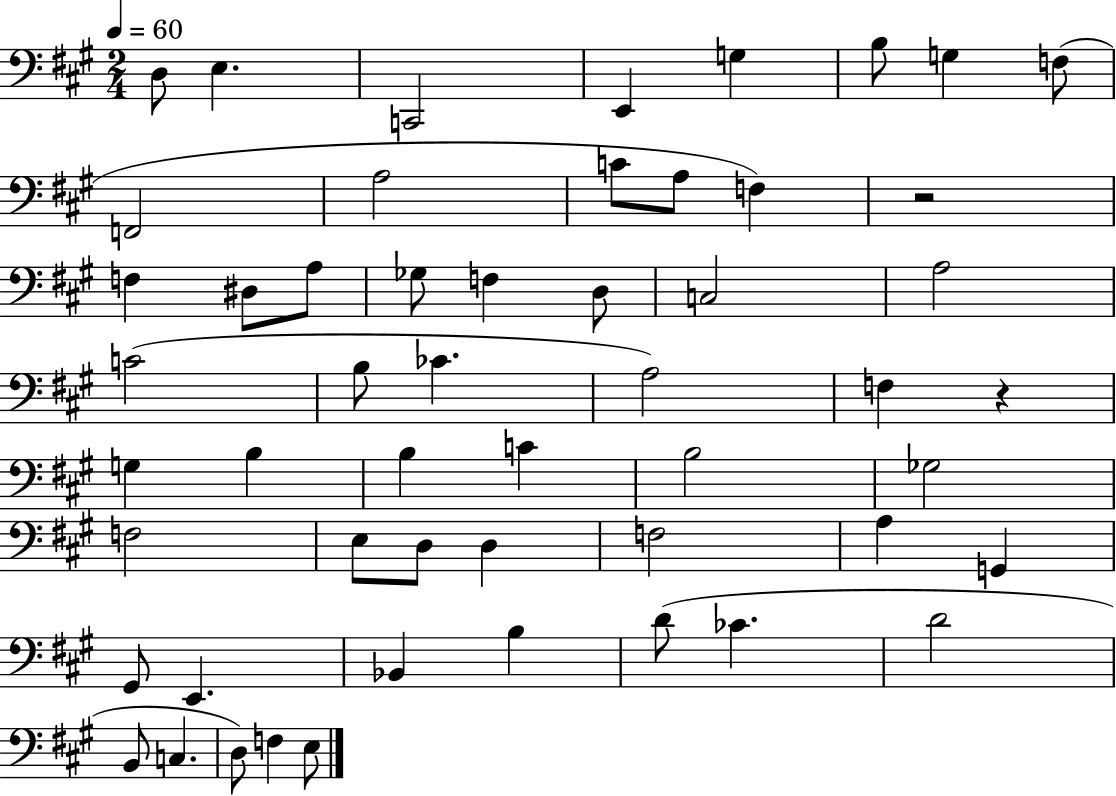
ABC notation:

X:1
T:
M:2/4
L:1/8
Q:1/4=60
K:A clef=bass
D, E,3 | =C,,4 | E,,2 =G,2 | B, =G,2 (=F, |
=F,,4 | A,4 | =C A, =F,2) | z4 |
=F,2 ^D, A, | _G, =F,2 D, | =C,4 | A,4 |
(=C4 | B, _C3 | A,4) | =F,2 z2 |
=G,2 B,2 | B,2 =C2 | B,4 | _G,4 |
=F,4 | E, D, D,2 | =F,4 | A,2 =G,,2 |
G,, E,,3 | _B,,2 =B,2 | (D _C3 | D4 |
B,, =C,3 | D,) =F,2 E, |]